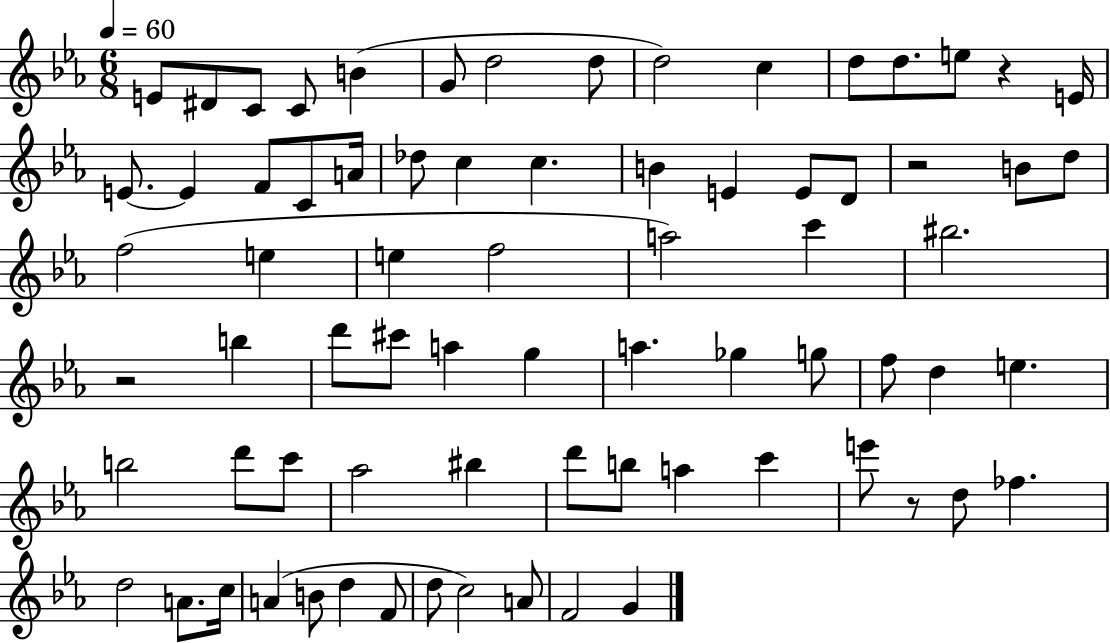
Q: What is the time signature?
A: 6/8